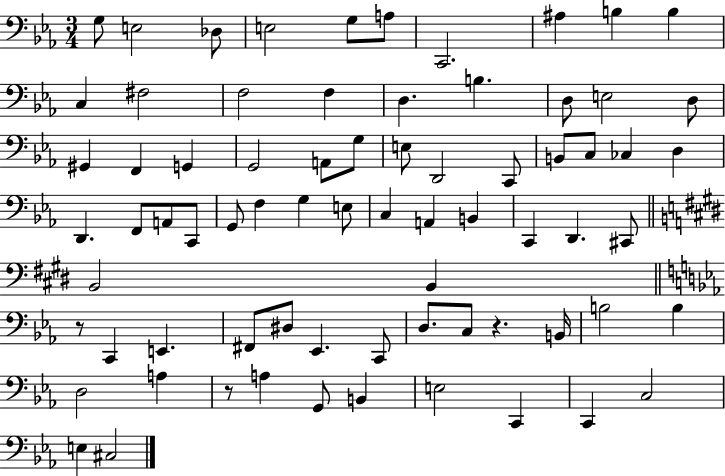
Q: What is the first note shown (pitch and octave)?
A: G3